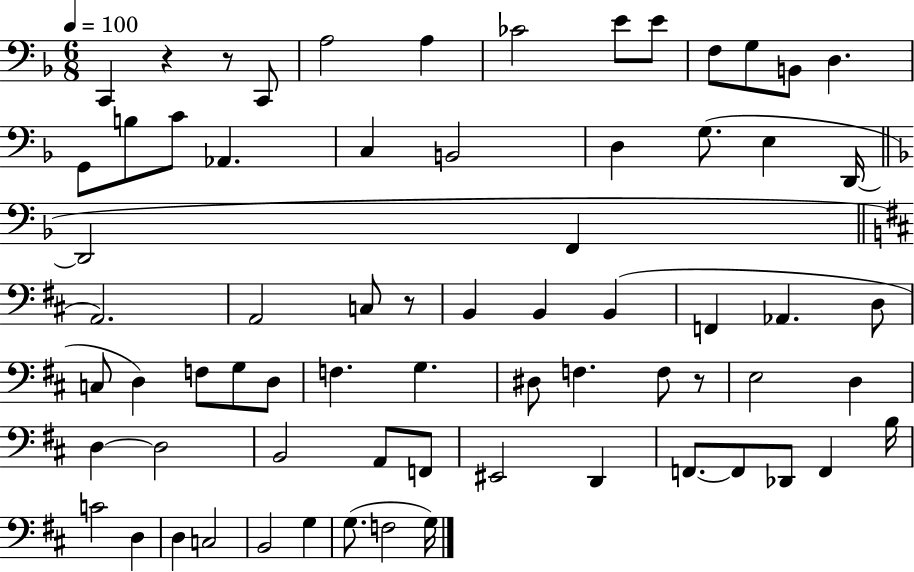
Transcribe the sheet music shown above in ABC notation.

X:1
T:
M:6/8
L:1/8
Q:1/4=100
K:F clef=bass
C,,2 z2 z C,, | A,4 A,2 | _C4 E E | F, G, =B,, D,3 |
G,, =B, C _A,,3 | C,2 =B,,4 | D,2 (G,3/2 E,2 D,,/2- ||
K:Dm clef=bass
D,,4 F,,2 ||
K:D clef=bass
A,,6) | A,,4 =C, z | B,,2 B,,2 (B,,2 | =F,,2 _A,,3 D, |
=C, D,2) =F, G, D, | =F,3 G,3 | ^D, =F,3 =F, z | E,4 D,2 |
D,2- D,4 | B,,4 A,, =F,, | ^E,,4 D,,2 | =F,,3/2- =F,, _D,, =F,,2 B,/2 |
=C4 D,2 | D,2 =C,4 | B,,4 G,2 | (G,3/2 =F,4 G,/2) |]